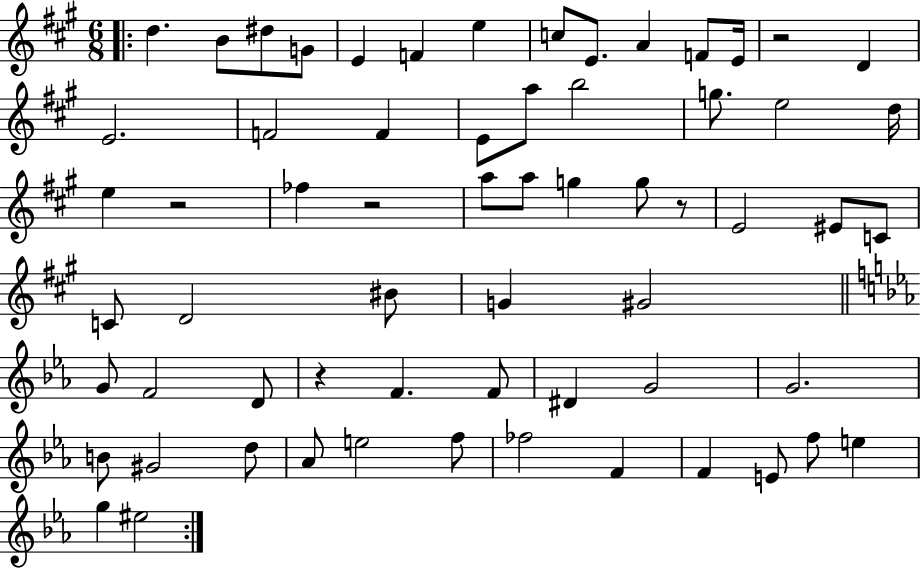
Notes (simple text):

D5/q. B4/e D#5/e G4/e E4/q F4/q E5/q C5/e E4/e. A4/q F4/e E4/s R/h D4/q E4/h. F4/h F4/q E4/e A5/e B5/h G5/e. E5/h D5/s E5/q R/h Fb5/q R/h A5/e A5/e G5/q G5/e R/e E4/h E#4/e C4/e C4/e D4/h B#4/e G4/q G#4/h G4/e F4/h D4/e R/q F4/q. F4/e D#4/q G4/h G4/h. B4/e G#4/h D5/e Ab4/e E5/h F5/e Fb5/h F4/q F4/q E4/e F5/e E5/q G5/q E#5/h